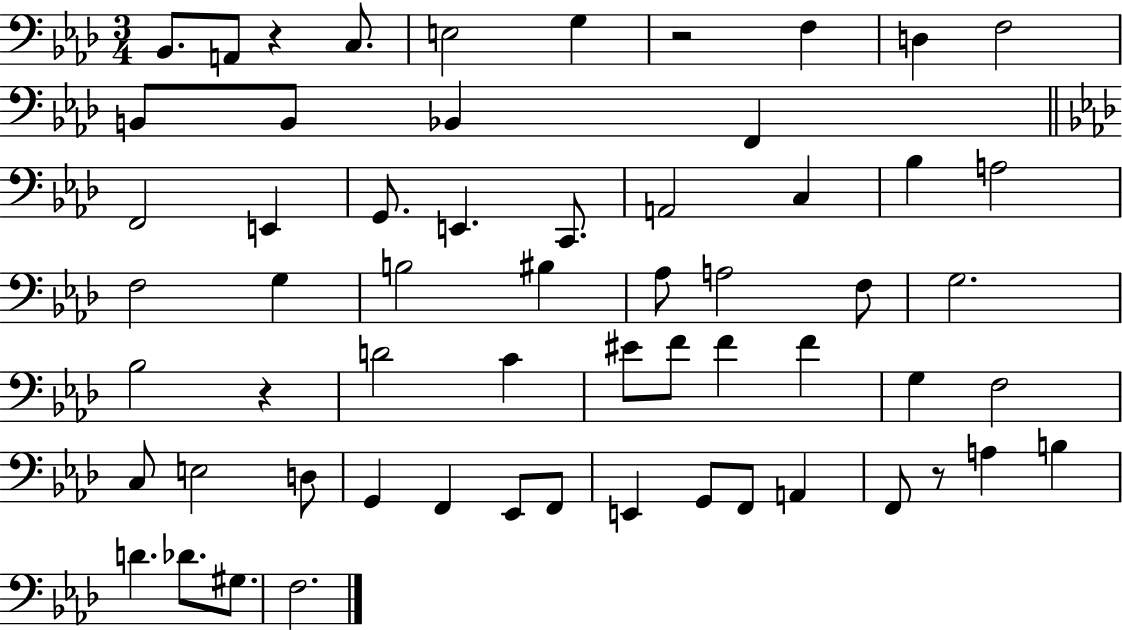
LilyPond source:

{
  \clef bass
  \numericTimeSignature
  \time 3/4
  \key aes \major
  bes,8. a,8 r4 c8. | e2 g4 | r2 f4 | d4 f2 | \break b,8 b,8 bes,4 f,4 | \bar "||" \break \key aes \major f,2 e,4 | g,8. e,4. c,8. | a,2 c4 | bes4 a2 | \break f2 g4 | b2 bis4 | aes8 a2 f8 | g2. | \break bes2 r4 | d'2 c'4 | eis'8 f'8 f'4 f'4 | g4 f2 | \break c8 e2 d8 | g,4 f,4 ees,8 f,8 | e,4 g,8 f,8 a,4 | f,8 r8 a4 b4 | \break d'4. des'8. gis8. | f2. | \bar "|."
}